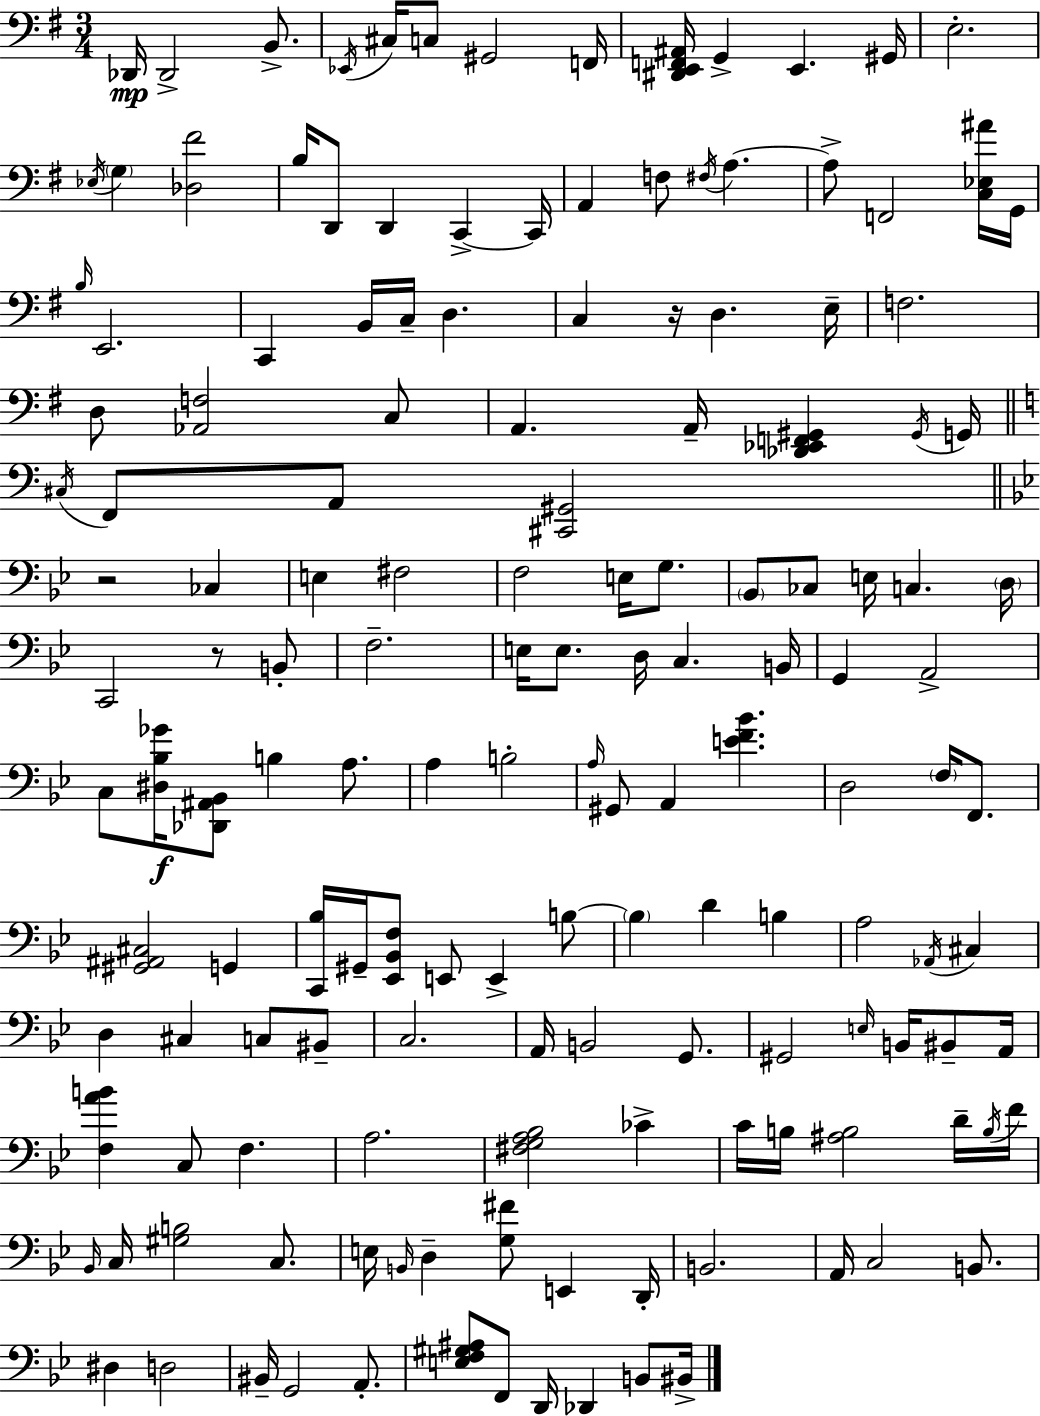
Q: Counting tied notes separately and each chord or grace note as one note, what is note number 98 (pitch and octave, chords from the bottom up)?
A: A3